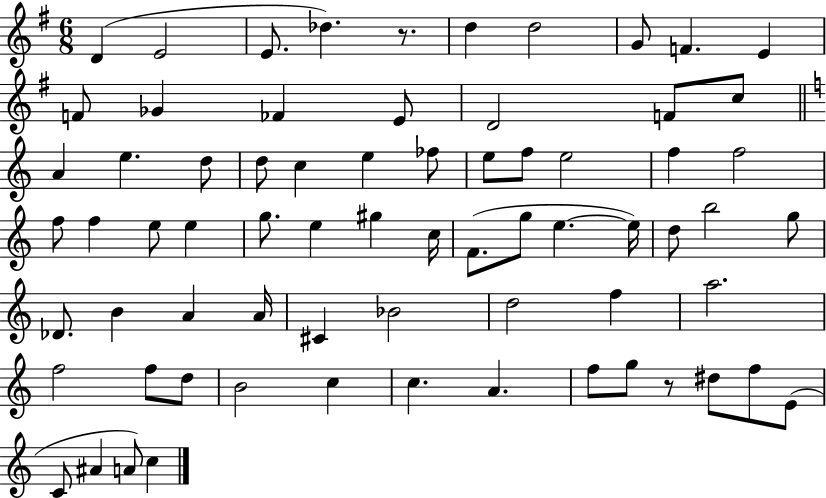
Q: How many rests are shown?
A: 2